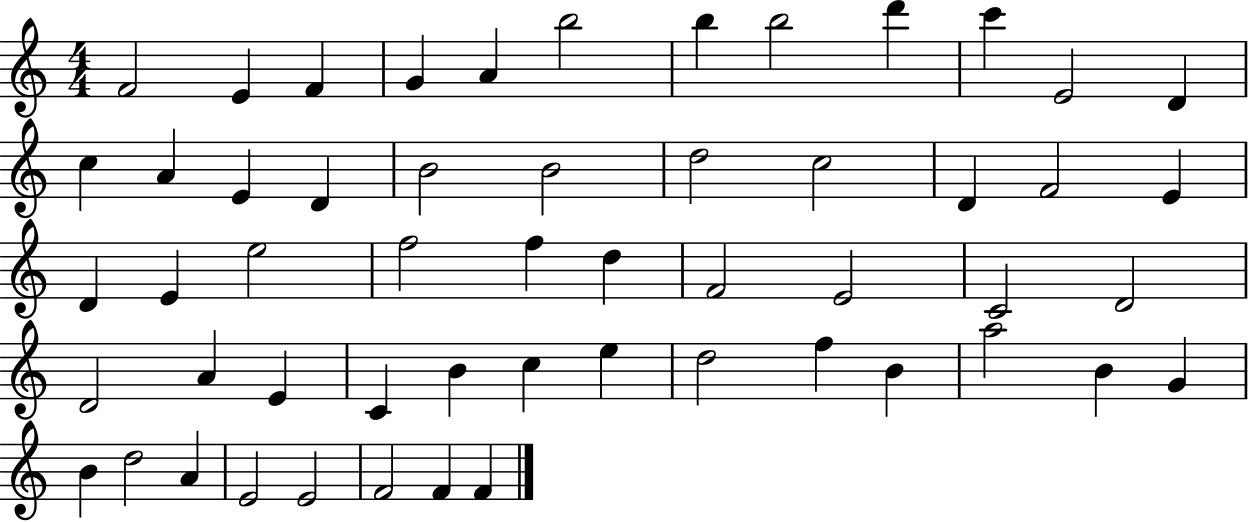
F4/h E4/q F4/q G4/q A4/q B5/h B5/q B5/h D6/q C6/q E4/h D4/q C5/q A4/q E4/q D4/q B4/h B4/h D5/h C5/h D4/q F4/h E4/q D4/q E4/q E5/h F5/h F5/q D5/q F4/h E4/h C4/h D4/h D4/h A4/q E4/q C4/q B4/q C5/q E5/q D5/h F5/q B4/q A5/h B4/q G4/q B4/q D5/h A4/q E4/h E4/h F4/h F4/q F4/q